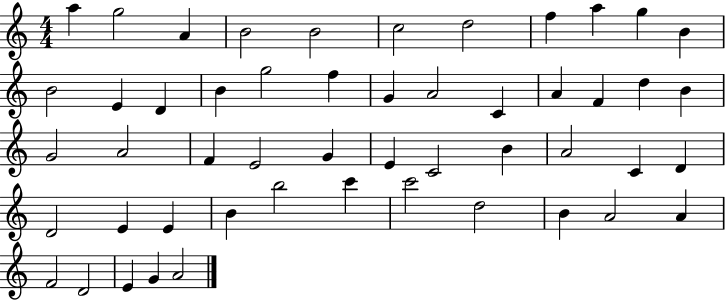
{
  \clef treble
  \numericTimeSignature
  \time 4/4
  \key c \major
  a''4 g''2 a'4 | b'2 b'2 | c''2 d''2 | f''4 a''4 g''4 b'4 | \break b'2 e'4 d'4 | b'4 g''2 f''4 | g'4 a'2 c'4 | a'4 f'4 d''4 b'4 | \break g'2 a'2 | f'4 e'2 g'4 | e'4 c'2 b'4 | a'2 c'4 d'4 | \break d'2 e'4 e'4 | b'4 b''2 c'''4 | c'''2 d''2 | b'4 a'2 a'4 | \break f'2 d'2 | e'4 g'4 a'2 | \bar "|."
}